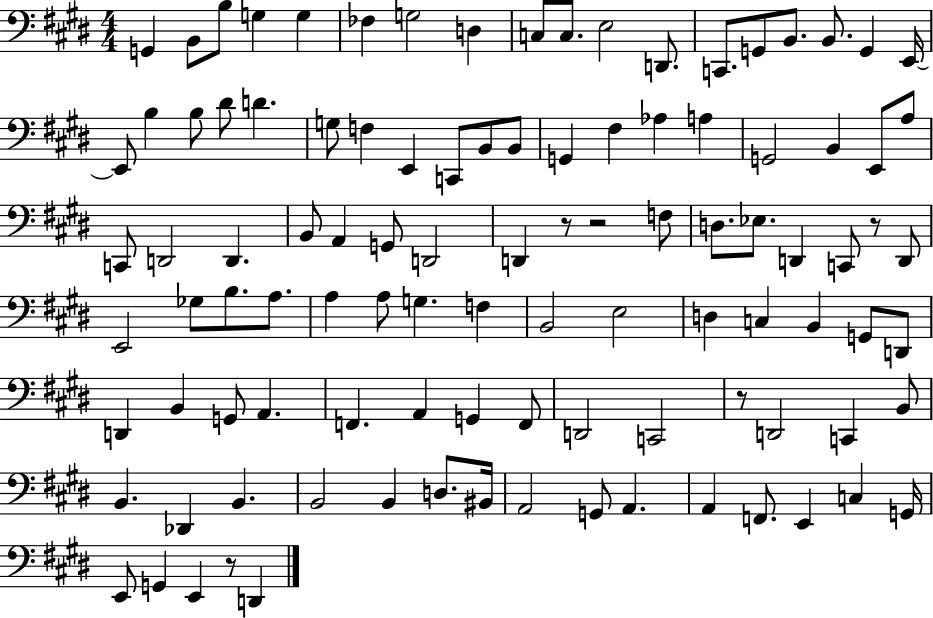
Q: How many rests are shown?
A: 5